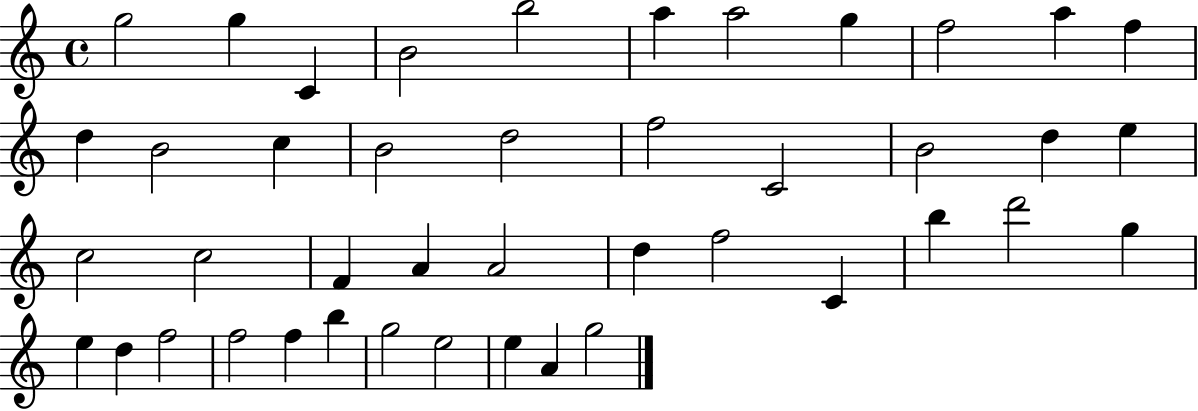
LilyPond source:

{
  \clef treble
  \time 4/4
  \defaultTimeSignature
  \key c \major
  g''2 g''4 c'4 | b'2 b''2 | a''4 a''2 g''4 | f''2 a''4 f''4 | \break d''4 b'2 c''4 | b'2 d''2 | f''2 c'2 | b'2 d''4 e''4 | \break c''2 c''2 | f'4 a'4 a'2 | d''4 f''2 c'4 | b''4 d'''2 g''4 | \break e''4 d''4 f''2 | f''2 f''4 b''4 | g''2 e''2 | e''4 a'4 g''2 | \break \bar "|."
}